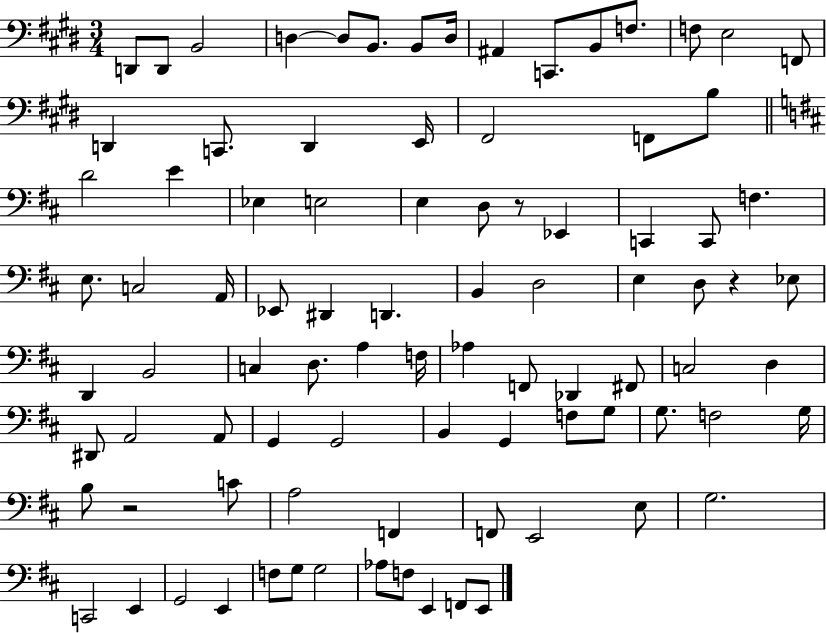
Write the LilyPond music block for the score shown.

{
  \clef bass
  \numericTimeSignature
  \time 3/4
  \key e \major
  d,8 d,8 b,2 | d4~ d8 b,8. b,8 d16 | ais,4 c,8. b,8 f8. | f8 e2 f,8 | \break d,4 c,8. d,4 e,16 | fis,2 f,8 b8 | \bar "||" \break \key d \major d'2 e'4 | ees4 e2 | e4 d8 r8 ees,4 | c,4 c,8 f4. | \break e8. c2 a,16 | ees,8 dis,4 d,4. | b,4 d2 | e4 d8 r4 ees8 | \break d,4 b,2 | c4 d8. a4 f16 | aes4 f,8 des,4 fis,8 | c2 d4 | \break dis,8 a,2 a,8 | g,4 g,2 | b,4 g,4 f8 g8 | g8. f2 g16 | \break b8 r2 c'8 | a2 f,4 | f,8 e,2 e8 | g2. | \break c,2 e,4 | g,2 e,4 | f8 g8 g2 | aes8 f8 e,4 f,8 e,8 | \break \bar "|."
}